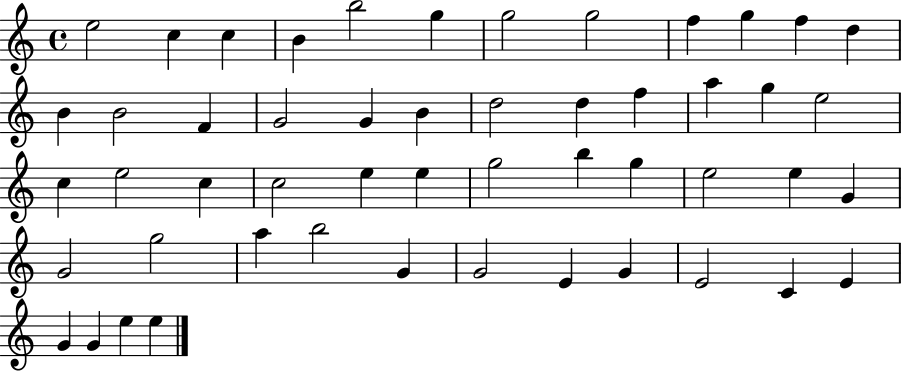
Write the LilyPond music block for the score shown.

{
  \clef treble
  \time 4/4
  \defaultTimeSignature
  \key c \major
  e''2 c''4 c''4 | b'4 b''2 g''4 | g''2 g''2 | f''4 g''4 f''4 d''4 | \break b'4 b'2 f'4 | g'2 g'4 b'4 | d''2 d''4 f''4 | a''4 g''4 e''2 | \break c''4 e''2 c''4 | c''2 e''4 e''4 | g''2 b''4 g''4 | e''2 e''4 g'4 | \break g'2 g''2 | a''4 b''2 g'4 | g'2 e'4 g'4 | e'2 c'4 e'4 | \break g'4 g'4 e''4 e''4 | \bar "|."
}